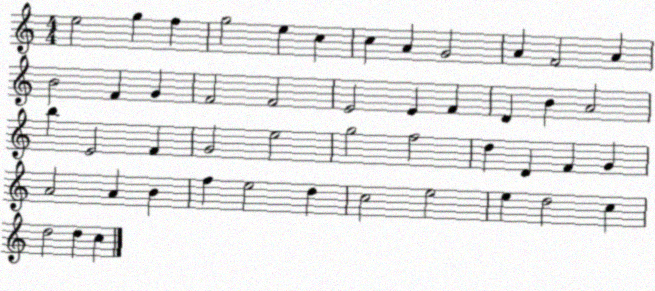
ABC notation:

X:1
T:
M:4/4
L:1/8
K:C
e4 g2 f2 | g4 e2 c2 | c2 A2 G4 | A2 F4 A2 |
B4 F2 G2 | F4 F4 | E4 E2 F2 | D2 B2 A4 |
b2 E4 F2 | G4 e4 | g4 f4 | d2 D2 F2 G2 |
A4 A2 B2 | f2 e4 d2 | c4 e4 | e2 d4 c2 |
d4 d2 c2 |]